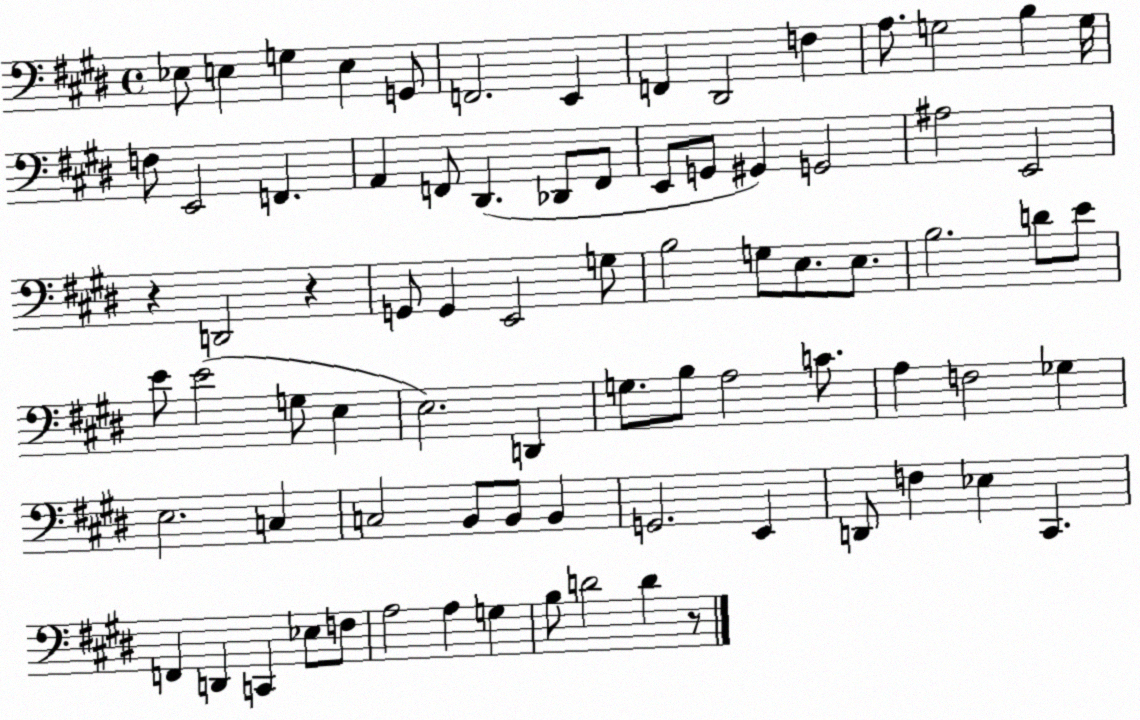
X:1
T:
M:C
L:1/8
K:E clef=bass
_E, =E,2 =G,2 =E,2 =G,, | =F,,6 E,,2 | =F,,2 D,,4 =F,2 | A,3/2 =G,4 B,2 =G,/2 |
=F, E,,4 =F,,3 | A,,2 =F,, (D,,3 _D,, =F,, | E,, =G,, ^G,,2) =G,,4 | ^A,4 E,,4 |
z2 =D,,4 z2 | =G,, =G,,2 E,,4 =G, | B,4 =G, E,3/2 E,3/2 | B,6 =D E |
E (E4 =G, E,2 | E,6) =D,,2 | =G,3/2 B, A,4 =C3/2 | A,2 =F,4 _G,2 |
E,6 =C,2 | =C,4 B,, B,, B,,2 | =G,,6 E,,2 | =D,, =F,2 _E,2 C,,3 |
=F,,2 =D,,2 =C,,2 _E, =F, | A,4 A,2 =G,2 | B, =D4 =D2 z |]